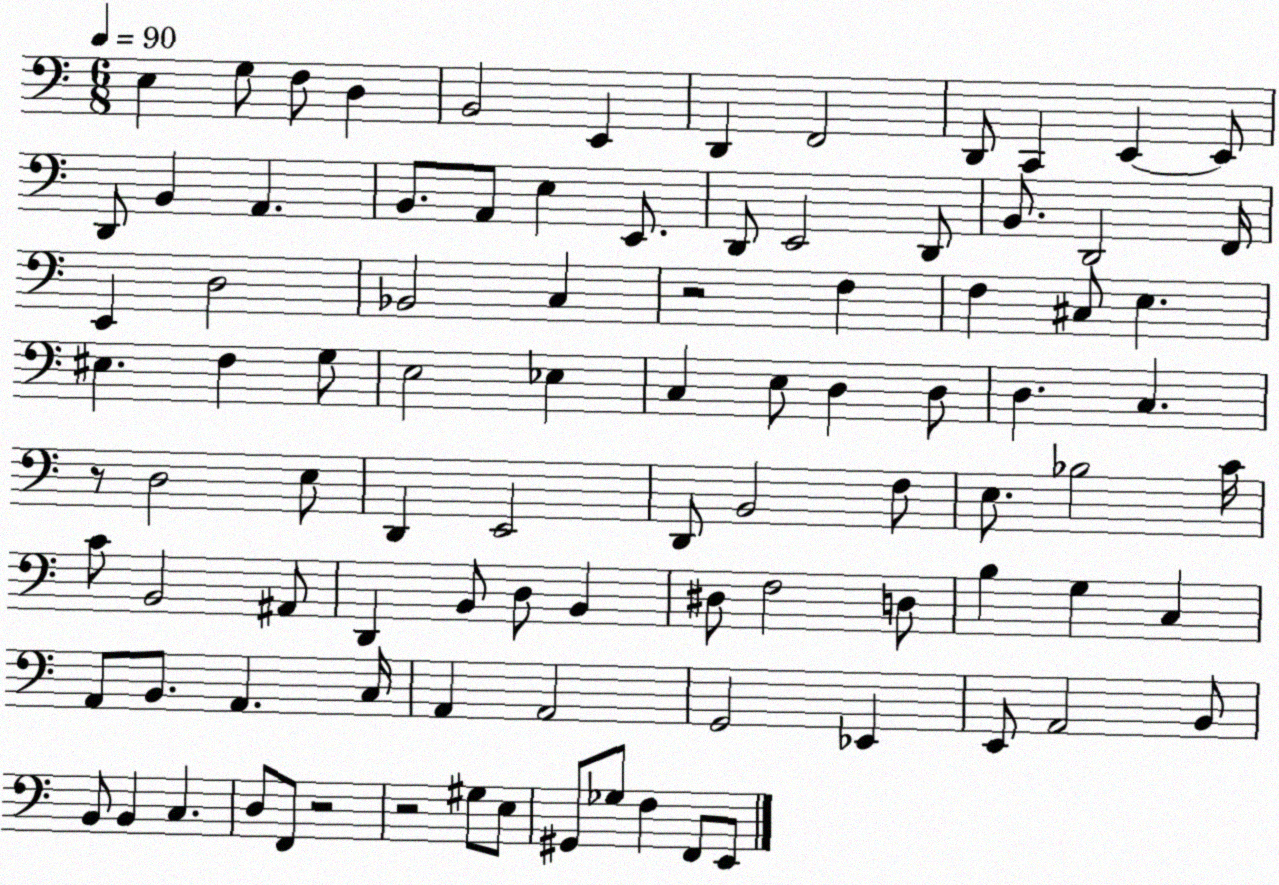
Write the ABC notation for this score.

X:1
T:
M:6/8
L:1/8
Q:1/4=90
K:C clef=bass
E,2 G, F, D,2 | B,,4 E,,2 | D,,2 F,,4 | D,, C,,2 E,,2- E,, |
D,, B,,2 A,,3 | B,,3/2 A,, E,2 E,,3/2 | D,, E,,4 D,, | B,,3/2 D,,4 F,,/2 |
E,,2 D,4 | _B,,4 C,2 | z4 F,2 | F,2 ^C, E,3 |
^E,3 F,2 G, | E,4 _E,2 | C,2 E, D,2 D, | D,3 C,3 |
z D,4 E, | D,,2 E,,4 | D,, B,,4 F, | E,3/2 _B,4 C/2 |
C B,,4 ^A,, | D,,2 B,, D, B,,2 | ^D, F,4 =D, | B,2 G,2 C,2 |
A,, B,,3/2 A,,3 C,/2 | A,,2 A,,4 | G,,4 _E,,2 | E,, A,,4 B,, |
B,, B,,2 C,3 | D, F,, z4 | z4 ^G, E, | ^G,, _G, F,2 F,, E,, |]